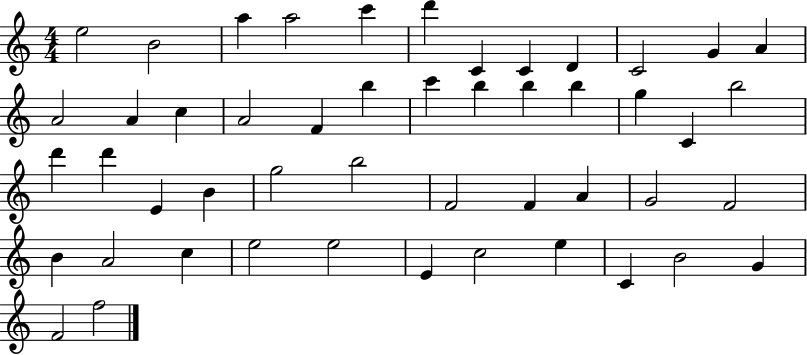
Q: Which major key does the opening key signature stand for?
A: C major